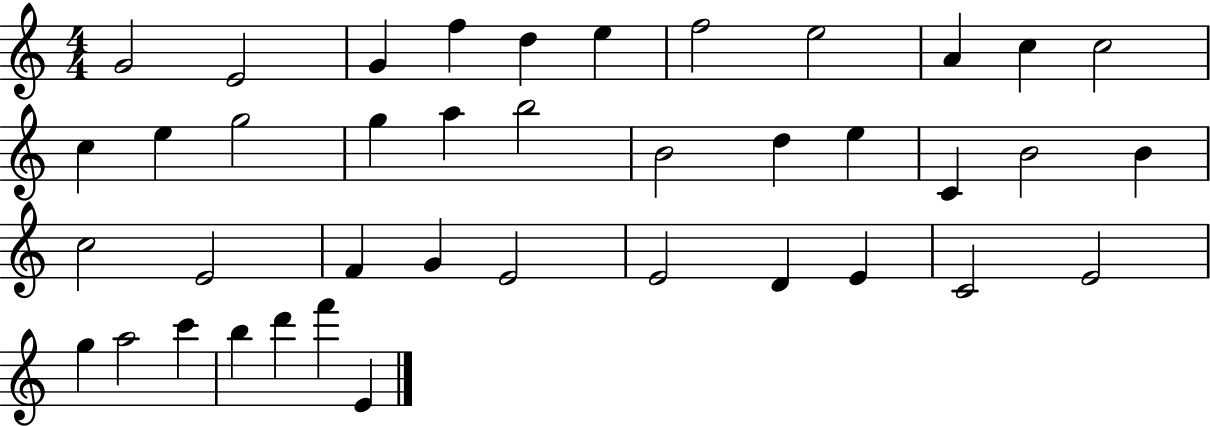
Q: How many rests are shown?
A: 0